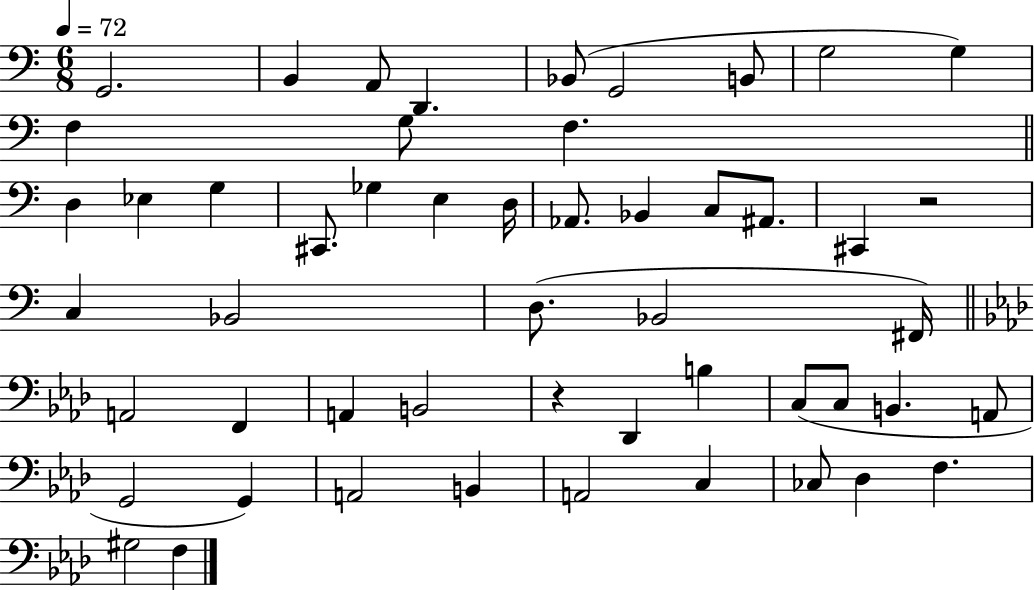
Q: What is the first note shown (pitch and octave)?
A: G2